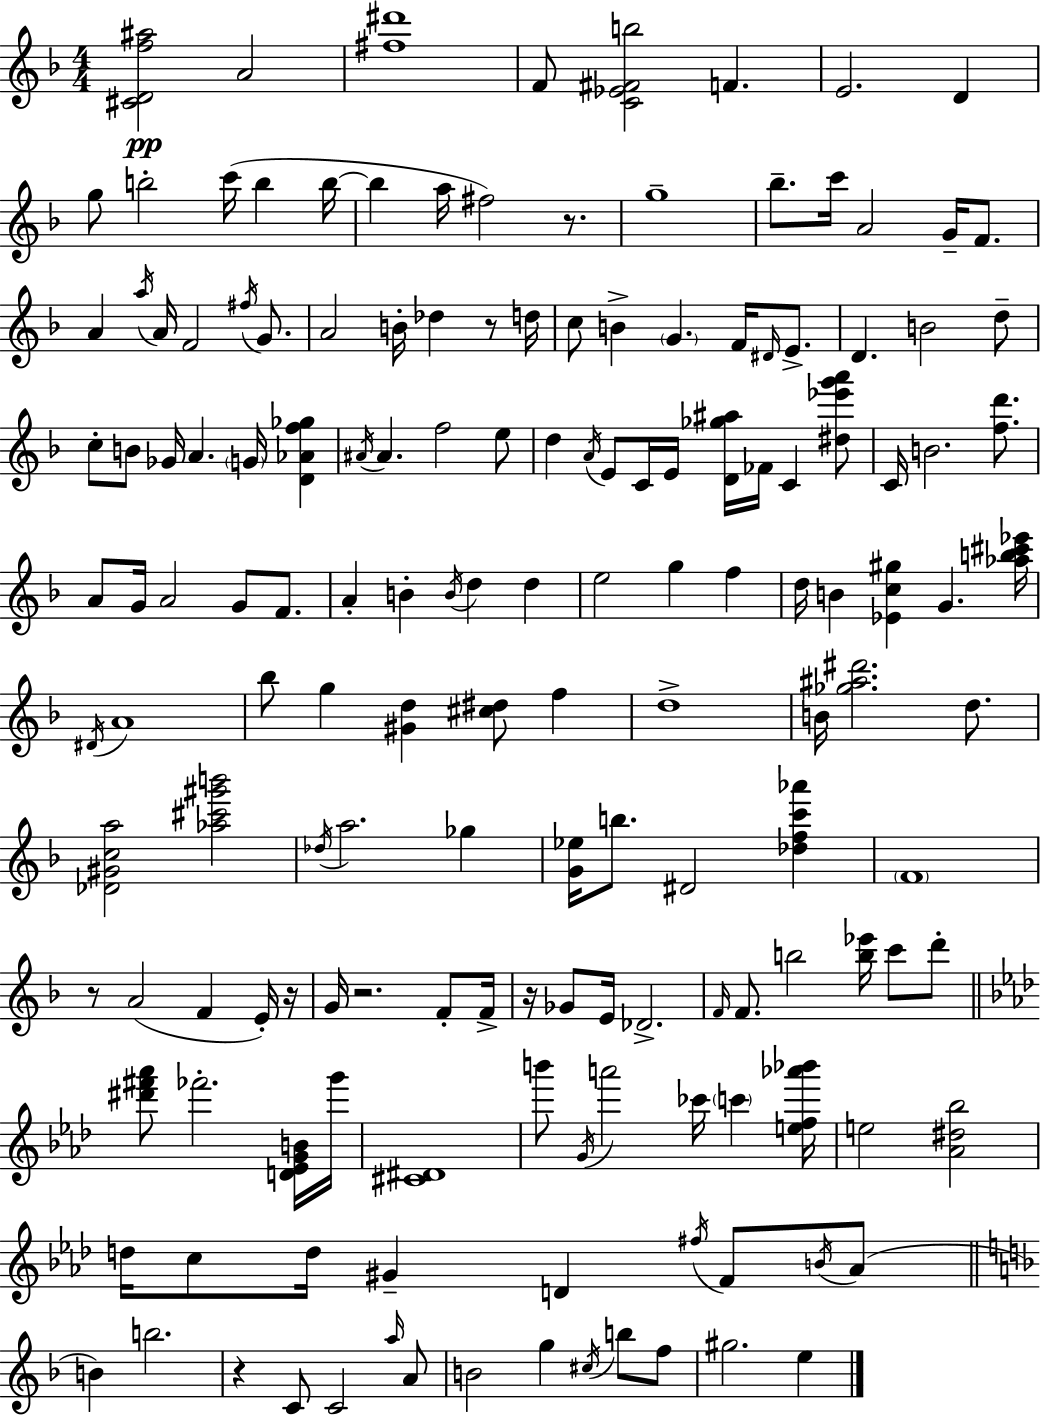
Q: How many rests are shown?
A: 7